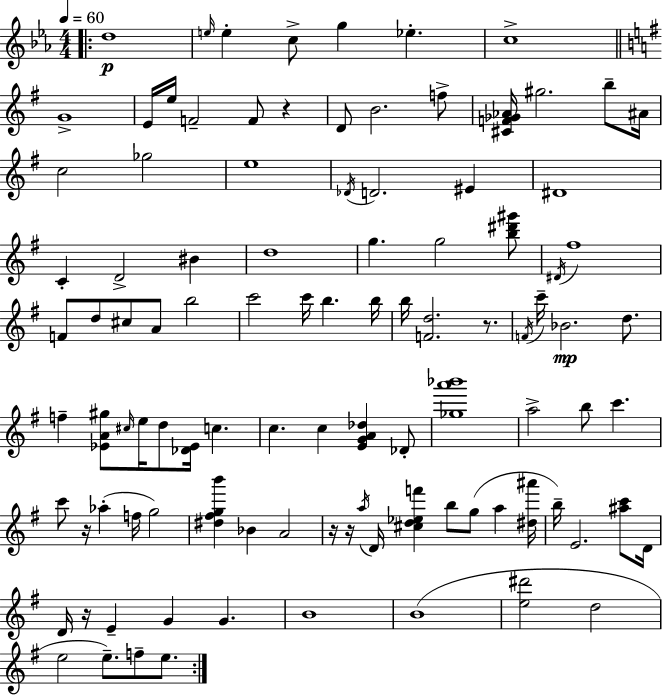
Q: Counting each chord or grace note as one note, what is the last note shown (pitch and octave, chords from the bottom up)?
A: E5